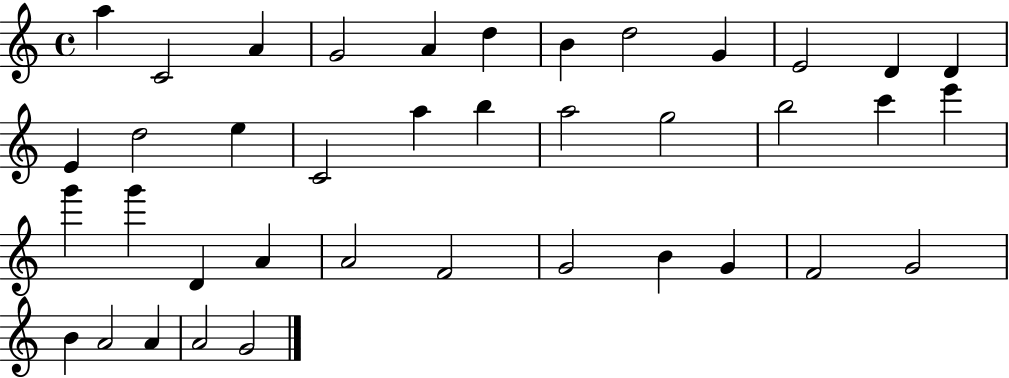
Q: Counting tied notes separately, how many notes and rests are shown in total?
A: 39